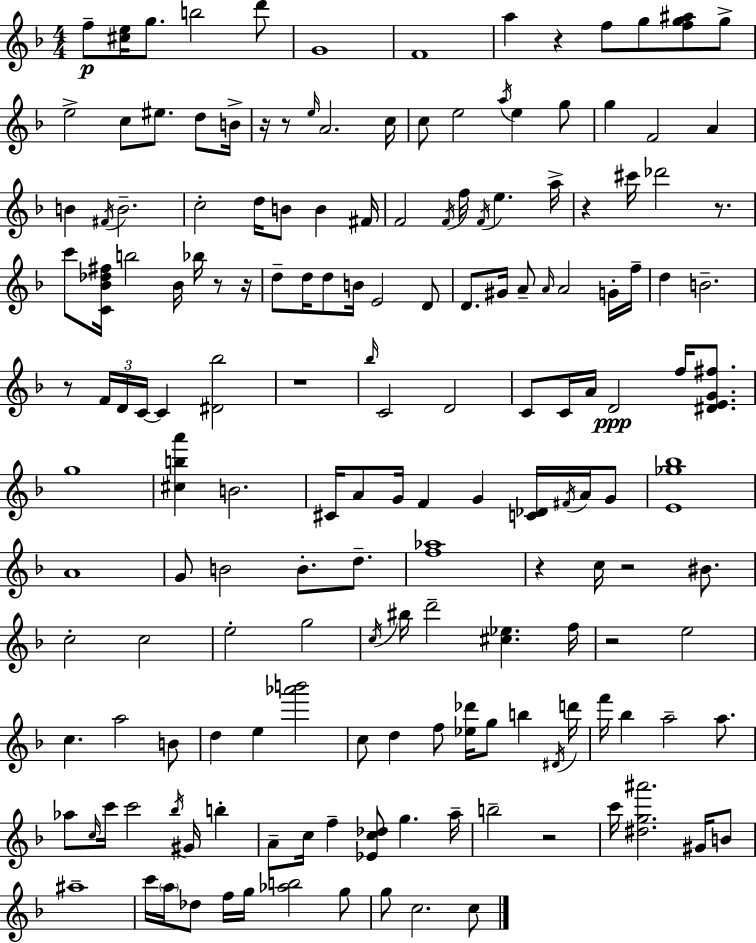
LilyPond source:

{
  \clef treble
  \numericTimeSignature
  \time 4/4
  \key d \minor
  f''8--\p <cis'' e''>16 g''8. b''2 d'''8 | g'1 | f'1 | a''4 r4 f''8 g''8 <f'' g'' ais''>8 g''8-> | \break e''2-> c''8 eis''8. d''8 b'16-> | r16 r8 \grace { e''16 } a'2. c''16 | c''8 e''2 \acciaccatura { a''16 } e''4 g''8 | g''4 f'2 a'4 | \break b'4 \acciaccatura { fis'16 } b'2.-- | c''2-. d''16 b'8 b'4 fis'16 | f'2 \acciaccatura { f'16 } f''16 \acciaccatura { f'16 } e''4. a''16-> | r4 cis'''16 des'''2 r8. | \break c'''8 <c' bes' des'' fis''>16 b''2 bes'16 bes''16 r8 r16 | d''8-- d''16 d''8 b'16 e'2 d'8 | d'8. gis'16 a'8-- \grace { a'16 } a'2 g'16-. f''16-- | d''4 b'2.-- | \break r8 \tuplet 3/2 { f'16 d'16 c'16~ } c'4 <dis' bes''>2 | r1 | \grace { bes''16 } c'2 d'2 | c'8 c'16 a'16 d'2\ppp f''16 <dis' e' g' fis''>8. | \break g''1 | <cis'' b'' a'''>4 b'2. | cis'16 a'8 g'16 f'4 g'4 <c' des'>16 \acciaccatura { fis'16 } a'16 g'8 | <e' ges'' bes''>1 | \break a'1 | g'8 b'2 b'8.-. d''8.-- | <f'' aes''>1 | r4 c''16 r2 bis'8. | \break c''2-. c''2 | e''2-. g''2 | \acciaccatura { c''16 } bis''16 d'''2-- <cis'' ees''>4. f''16 | r2 e''2 | \break c''4. a''2 b'8 | d''4 e''4 <aes''' b'''>2 | c''8 d''4 f''8 <ees'' des'''>16 g''8 b''4 \acciaccatura { dis'16 } d'''16 | f'''16 bes''4 a''2-- a''8. | \break aes''8 \grace { c''16 } c'''16 c'''2 \acciaccatura { bes''16 } gis'16 b''4-. | a'8-- c''16 f''4-- <ees' c'' des''>8 g''4. a''16-- | b''2-- r2 | c'''16 <dis'' g'' ais'''>2. gis'16 b'8 | \break ais''1-- | c'''16 \parenthesize a''16 des''8 f''16 g''16 <aes'' b''>2 g''8 | g''8 c''2. c''8 | \bar "|."
}